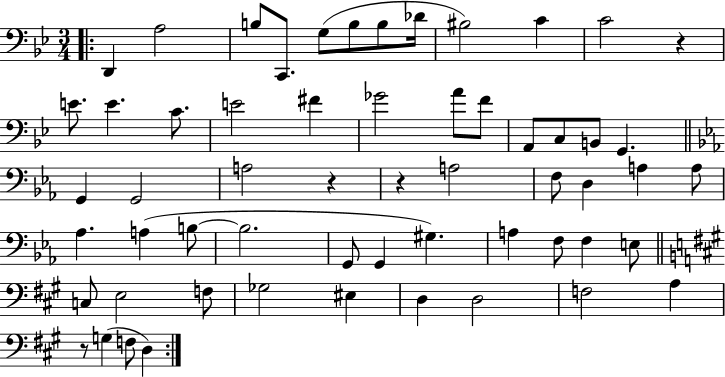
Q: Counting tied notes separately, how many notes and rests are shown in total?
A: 58